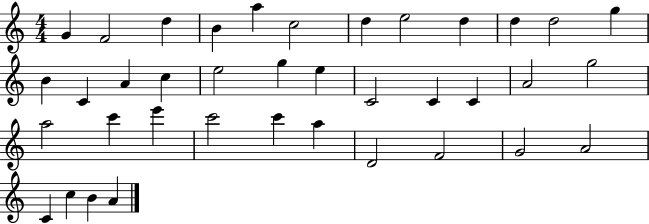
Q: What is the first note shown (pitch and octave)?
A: G4